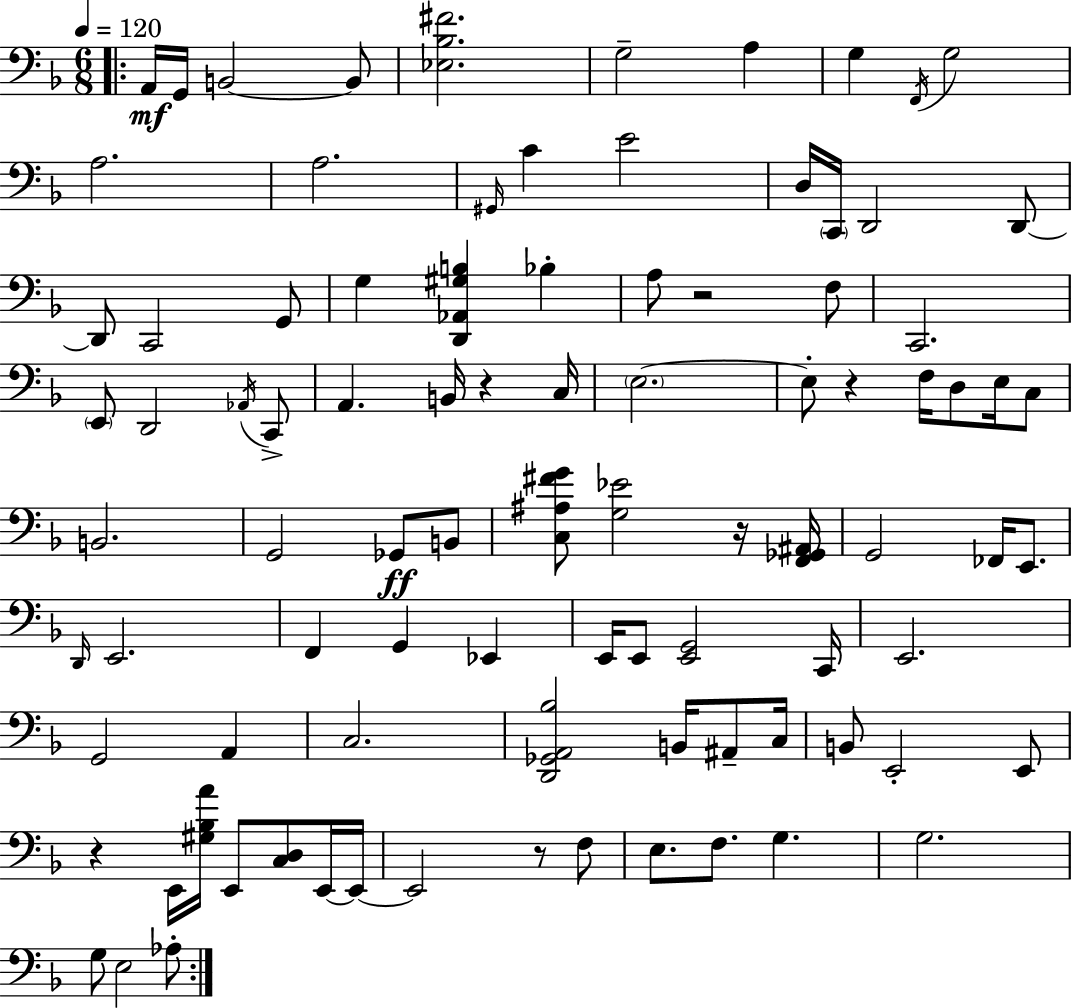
{
  \clef bass
  \numericTimeSignature
  \time 6/8
  \key f \major
  \tempo 4 = 120
  \repeat volta 2 { \bar ".|:" a,16\mf g,16 b,2~ b,8 | <ees bes fis'>2. | g2-- a4 | g4 \acciaccatura { f,16 } g2 | \break a2. | a2. | \grace { gis,16 } c'4 e'2 | d16 \parenthesize c,16 d,2 d,8~ | \break d,8 c,2 g,8 | g4 <d, aes, gis b>4 bes4-. | a8 r2 f8 | c,2. | \break \parenthesize e,8 d,2 \acciaccatura { aes,16 } c,8-> | a,4. b,16 r4 c16 | \parenthesize e2.~ | e8-. r4 f16 d8 e16 c8 | \break b,2. | g,2 ges,8\ff b,8 | <c ais fis' g'>8 <g ees'>2 r16 <f, ges, ais,>16 | g,2 fes,16 e,8. | \break \grace { d,16 } e,2. | f,4 g,4 ees,4 | e,16 e,8 <e, g,>2 c,16 | e,2. | \break g,2 a,4 | c2. | <d, ges, a, bes>2 b,16 ais,8-- c16 | b,8 e,2-. e,8 | \break r4 e,16 <gis bes a'>16 e,8 <c d>8 e,16~ e,16~ | e,2 r8 f8 | e8. f8. g4. | g2. | \break g8 e2 aes8-. | }
}